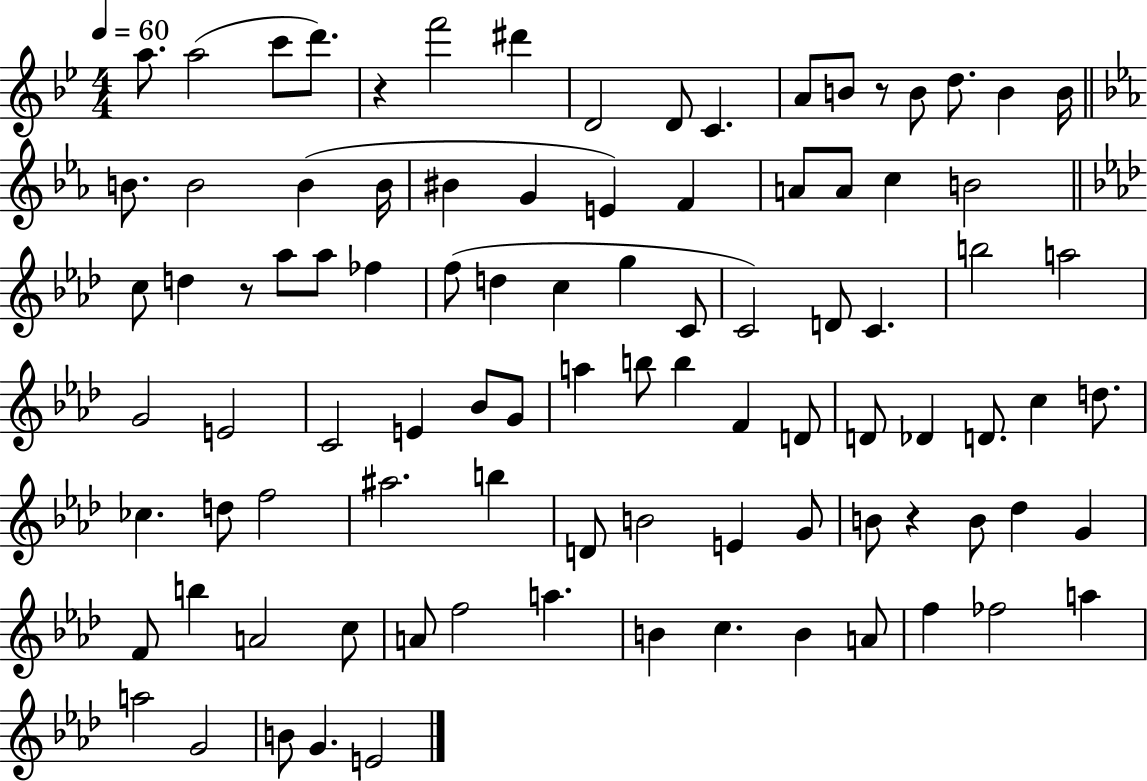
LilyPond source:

{
  \clef treble
  \numericTimeSignature
  \time 4/4
  \key bes \major
  \tempo 4 = 60
  a''8. a''2( c'''8 d'''8.) | r4 f'''2 dis'''4 | d'2 d'8 c'4. | a'8 b'8 r8 b'8 d''8. b'4 b'16 | \break \bar "||" \break \key ees \major b'8. b'2 b'4( b'16 | bis'4 g'4 e'4) f'4 | a'8 a'8 c''4 b'2 | \bar "||" \break \key f \minor c''8 d''4 r8 aes''8 aes''8 fes''4 | f''8( d''4 c''4 g''4 c'8 | c'2) d'8 c'4. | b''2 a''2 | \break g'2 e'2 | c'2 e'4 bes'8 g'8 | a''4 b''8 b''4 f'4 d'8 | d'8 des'4 d'8. c''4 d''8. | \break ces''4. d''8 f''2 | ais''2. b''4 | d'8 b'2 e'4 g'8 | b'8 r4 b'8 des''4 g'4 | \break f'8 b''4 a'2 c''8 | a'8 f''2 a''4. | b'4 c''4. b'4 a'8 | f''4 fes''2 a''4 | \break a''2 g'2 | b'8 g'4. e'2 | \bar "|."
}